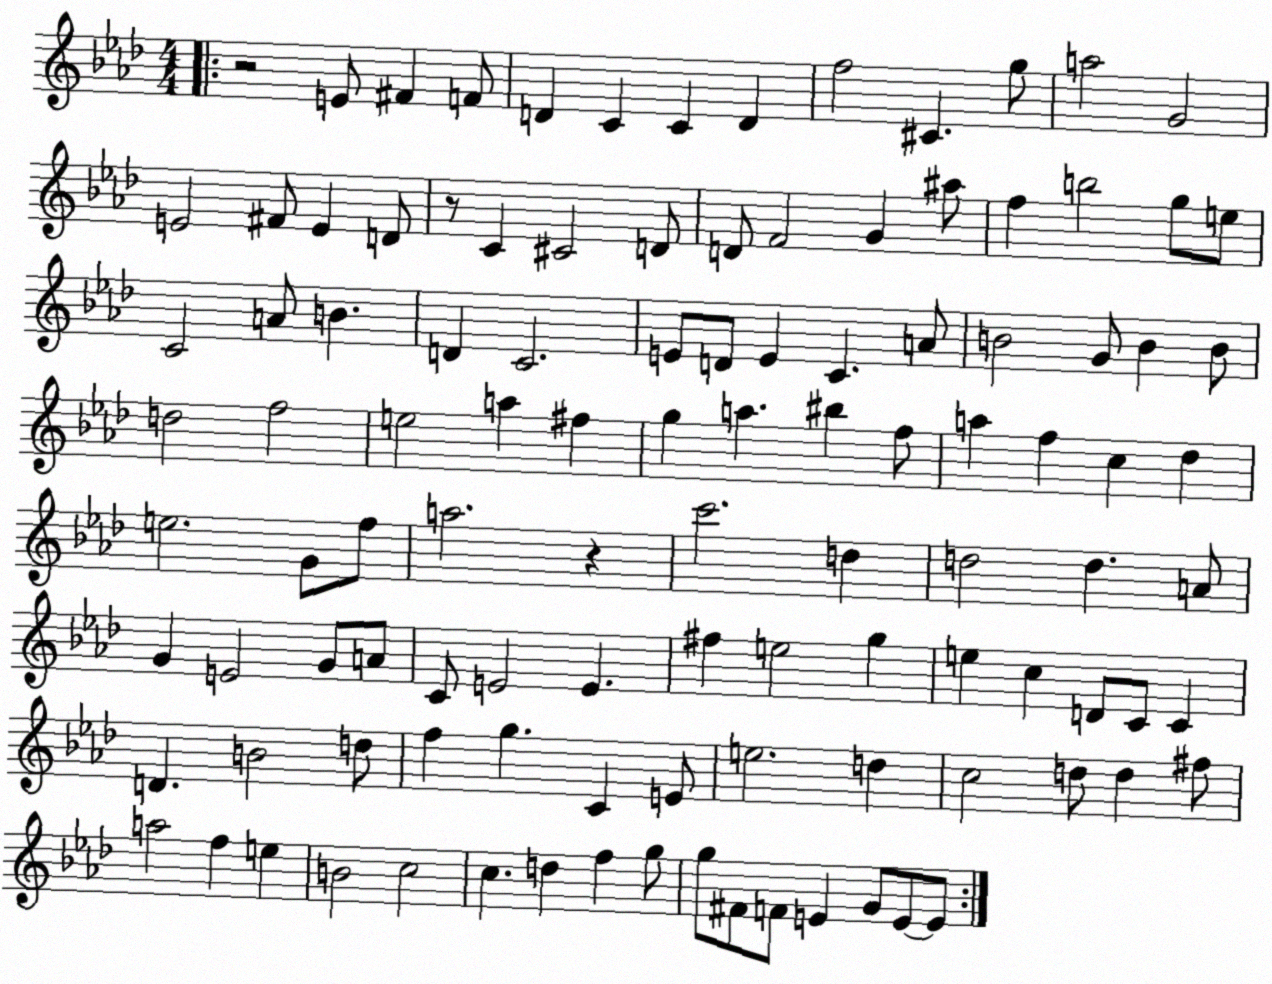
X:1
T:
M:4/4
L:1/8
K:Ab
|: z4 =E ^F2 =F | =D2 C2 C2 =D2 | f4 ^C3 g | =a4 G4 |
=E4 ^F =E2 =D | z C2 ^C4 =D | =D F4 G2 ^a | f2 =b4 g =e |
C4 =A =B3 | =D2 C6 | =E =D =E2 C3 =A | =B4 G =B2 =B |
=d4 f4 | =e4 =a2 ^f2 | g2 =a3 ^b2 f | =a2 f2 c2 d2 |
=e6 G f | =a6 z2 | c'6 =d2 | =d4 =d3 =A |
G2 =E4 G =A | C =E4 =E3 | ^f2 =e4 g2 | =e2 c2 =D C C2 |
=D3 =B4 =d | f2 g3 C2 =E | =e6 =d2 | c4 =d =d2 ^f |
=a4 f2 =e2 | =B4 c4 | c3 =d2 f2 g | g ^F =F =E2 G =E- =E :|